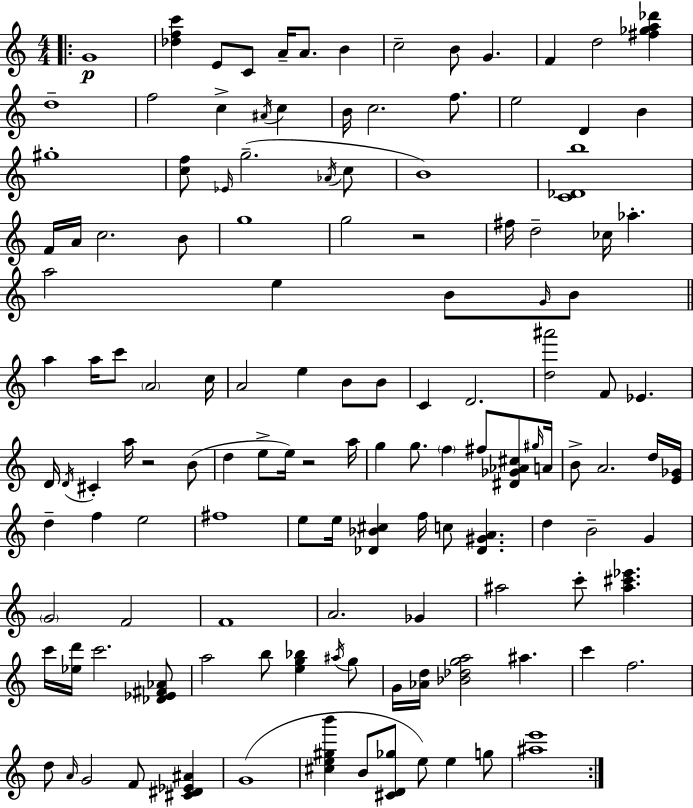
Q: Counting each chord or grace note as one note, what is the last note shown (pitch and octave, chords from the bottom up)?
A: [A#5,E6]